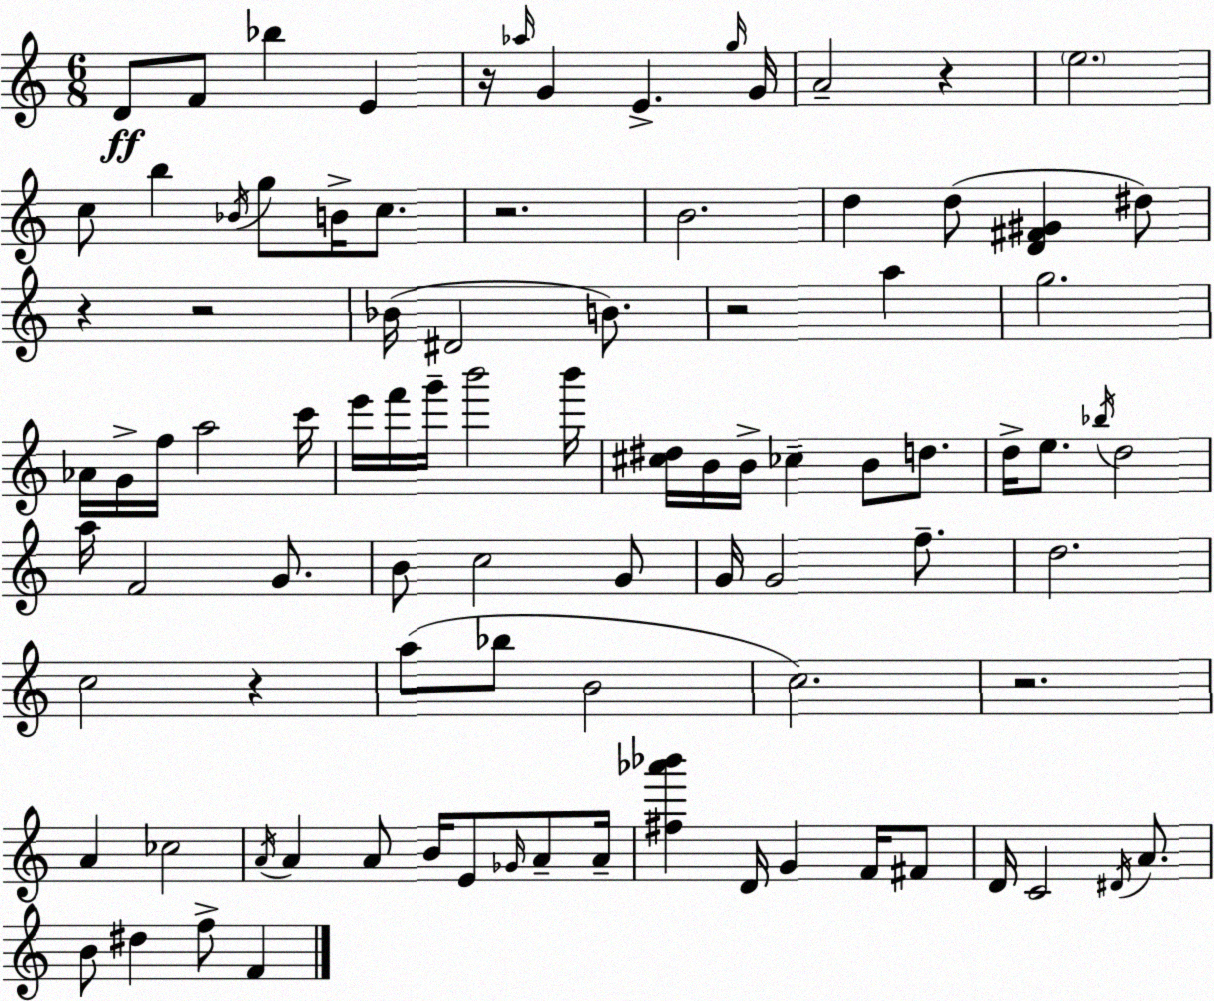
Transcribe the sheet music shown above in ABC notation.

X:1
T:
M:6/8
L:1/8
K:C
!ff!D F _b2 E2 | z/2 {_a/2} G2 !accent!E3 {g/2} G/2 | !tenuto!A4 z2 | e6 |
c b2 {/_B/2} g !accent!=B/2 c3/2 | z6 | B6 | d2 (d [D^F^G]2 ^d) |
z2 z4 | (_B/2 ^D4 =B3/2) | z4 a2 | g6 |
_A/2 !accent!G/2 f/2 =a4 c'/2 | e'/2 f'/2 !tenuto!g'/2 b'4 b'/2 | [^c^d]/2 B/2 !accent!B/2 !tenuto!_c2 B =d3/2 | !accent!d/2 e3/2 {/_b/2} d4 |
a/2 F4 G3/2 | B c4 G | G/2 G4 !tenuto!f3/2 | d6 |
c4 z2 | (a _b =B4 | c6) | z6 |
A2 _c4 | {/A/2} A2 A B/2 E {_G/2} !tenuto!A !tenuto!A/2 | [^f_a'_b']2 D/2 G2 =F/2 ^F | D/2 C4 {/^D/2} A3/2 |
B ^d2 !accent!f F2 |]